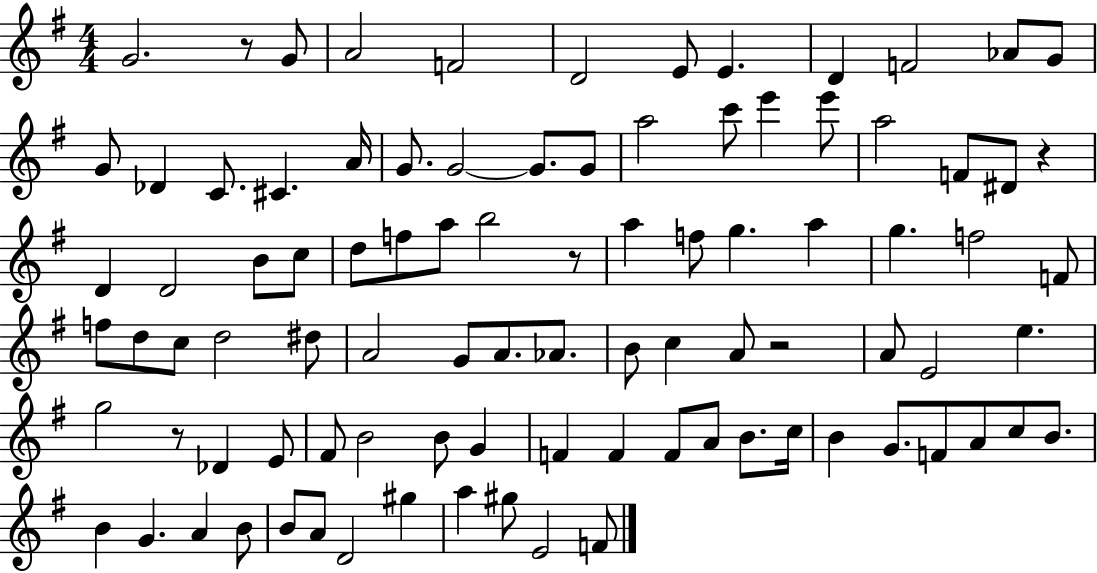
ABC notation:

X:1
T:
M:4/4
L:1/8
K:G
G6 z G | A4 =F4 | D4 E E3 | D2 =F4 _A G |
G _D2 C3/2 ^C3 A/2 | G3/2 G4- G3/2 G | a4 c' e'2 e' | a4 =F ^D z2 |
D2 D4 B c | d =f a b4 z | a2 =f g3 a2 | g3 =f4 =F |
=f d c d4 ^d | A4 G A3/2 _A3/2 | B c2 A z4 | A E4 e3 |
g4 z _D2 E | F B4 B G2 | =F2 =F2 =F A B3/2 c/2 | B2 G3/2 =F A c B3/2 |
B2 G3 A2 B | B A D4 ^g2 | a2 ^g E4 =F |]